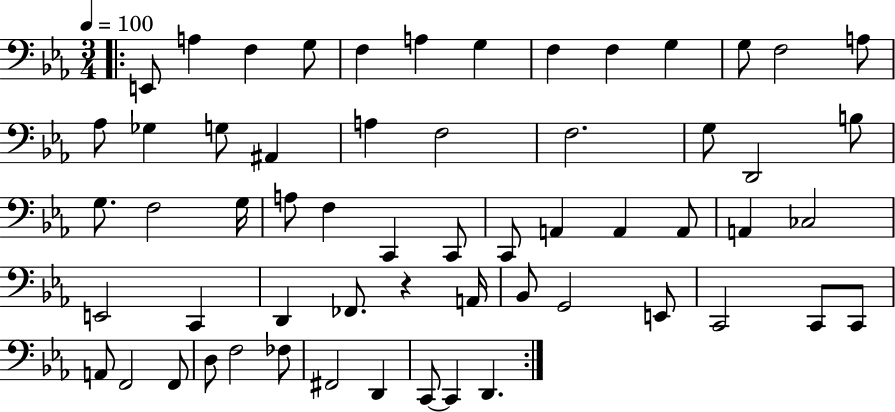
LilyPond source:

{
  \clef bass
  \numericTimeSignature
  \time 3/4
  \key ees \major
  \tempo 4 = 100
  \repeat volta 2 { \bar ".|:" e,8 a4 f4 g8 | f4 a4 g4 | f4 f4 g4 | g8 f2 a8 | \break aes8 ges4 g8 ais,4 | a4 f2 | f2. | g8 d,2 b8 | \break g8. f2 g16 | a8 f4 c,4 c,8 | c,8 a,4 a,4 a,8 | a,4 ces2 | \break e,2 c,4 | d,4 fes,8. r4 a,16 | bes,8 g,2 e,8 | c,2 c,8 c,8 | \break a,8 f,2 f,8 | d8 f2 fes8 | fis,2 d,4 | c,8~ c,4 d,4. | \break }
}